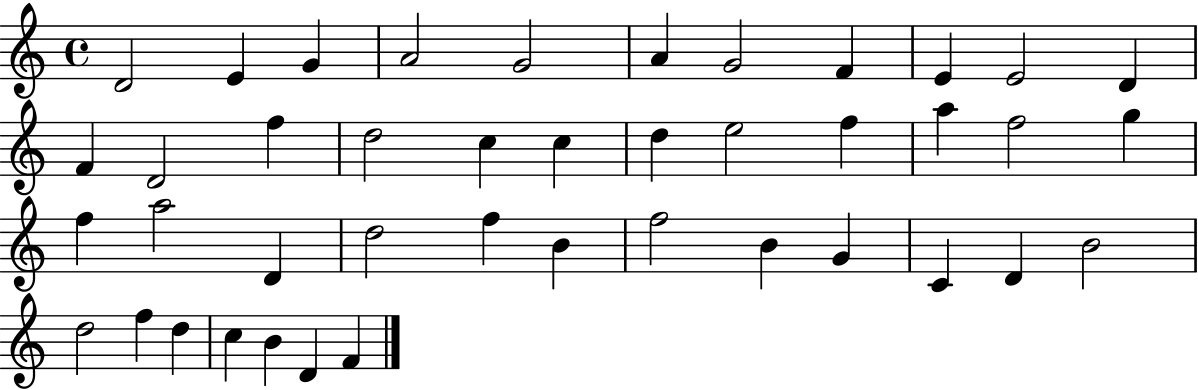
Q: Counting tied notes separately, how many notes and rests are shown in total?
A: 42